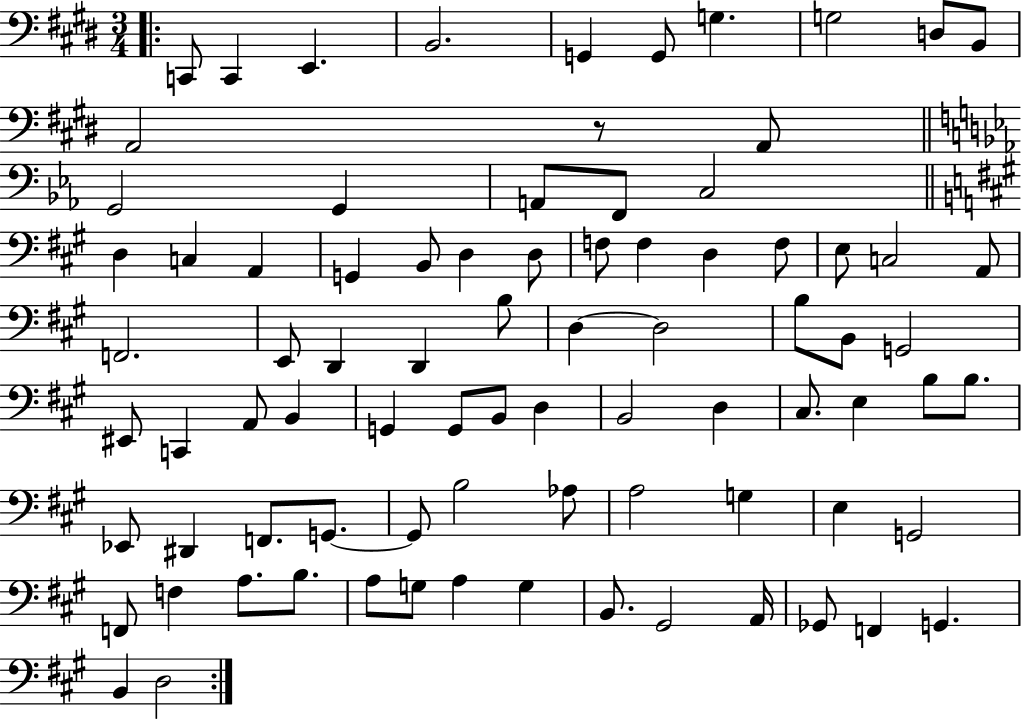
{
  \clef bass
  \numericTimeSignature
  \time 3/4
  \key e \major
  \repeat volta 2 { \bar ".|:" c,8 c,4 e,4. | b,2. | g,4 g,8 g4. | g2 d8 b,8 | \break a,2 r8 a,8 | \bar "||" \break \key c \minor g,2 g,4 | a,8 f,8 c2 | \bar "||" \break \key a \major d4 c4 a,4 | g,4 b,8 d4 d8 | f8 f4 d4 f8 | e8 c2 a,8 | \break f,2. | e,8 d,4 d,4 b8 | d4~ d2 | b8 b,8 g,2 | \break eis,8 c,4 a,8 b,4 | g,4 g,8 b,8 d4 | b,2 d4 | cis8. e4 b8 b8. | \break ees,8 dis,4 f,8. g,8.~ | g,8 b2 aes8 | a2 g4 | e4 g,2 | \break f,8 f4 a8. b8. | a8 g8 a4 g4 | b,8. gis,2 a,16 | ges,8 f,4 g,4. | \break b,4 d2 | }
}